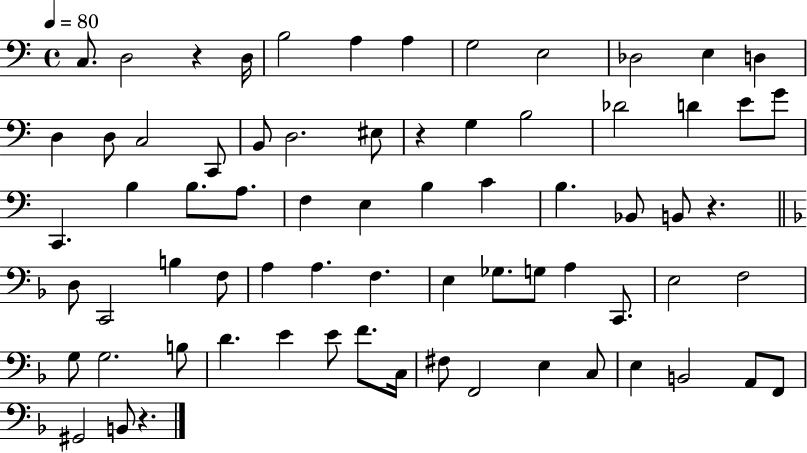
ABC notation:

X:1
T:
M:C
L:1/8
Q:1/4=80
K:C clef=bass
C,3/2 D,4 z2 D,/2 | B,4 A,2 A,2 | G,4 E,4 | _D,4 E,2 =D,2 |
D,2 D, C,4 C,, | B,, D,6 ^E, | z2 G,2 B,4 | _D4 =D2 E G |
C,,3 B,2 B,3/2 A,3/2 | F,2 E,2 B,2 C2 | B,3 _B,, =B,, z3 ||
K:Dm clef=bass
D, C,,4 =B,2 F, | A,2 A,3 F,3 | E,2 _G,3/2 =G, A,2 C,,3/2 | E,4 F,4 |
G, G,6 =B, | D3 E2 E F3/2 C,/2 | ^F, =F,,4 E,2 C, | E,2 =B,,4 A,, F,, |
^G,,4 =B,, z3 |]